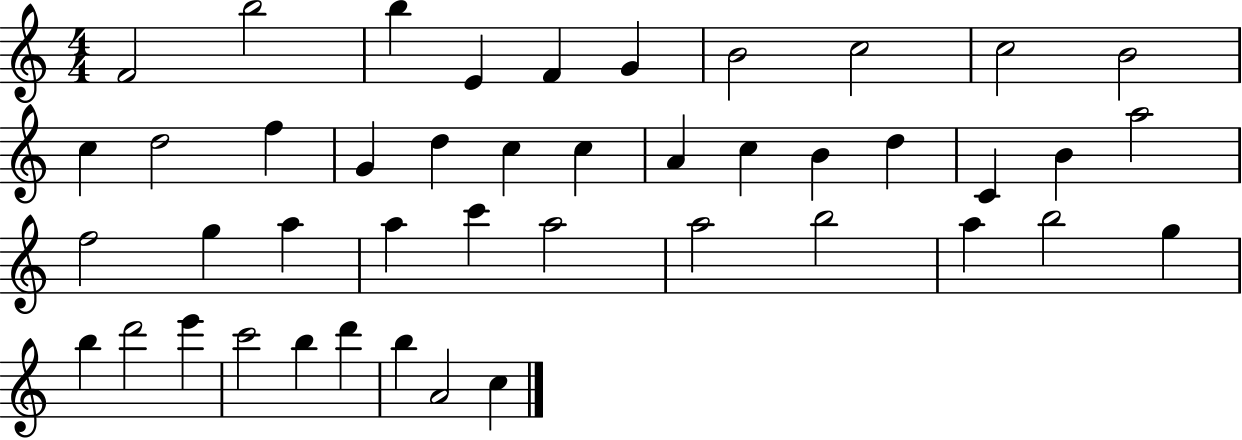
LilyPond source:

{
  \clef treble
  \numericTimeSignature
  \time 4/4
  \key c \major
  f'2 b''2 | b''4 e'4 f'4 g'4 | b'2 c''2 | c''2 b'2 | \break c''4 d''2 f''4 | g'4 d''4 c''4 c''4 | a'4 c''4 b'4 d''4 | c'4 b'4 a''2 | \break f''2 g''4 a''4 | a''4 c'''4 a''2 | a''2 b''2 | a''4 b''2 g''4 | \break b''4 d'''2 e'''4 | c'''2 b''4 d'''4 | b''4 a'2 c''4 | \bar "|."
}